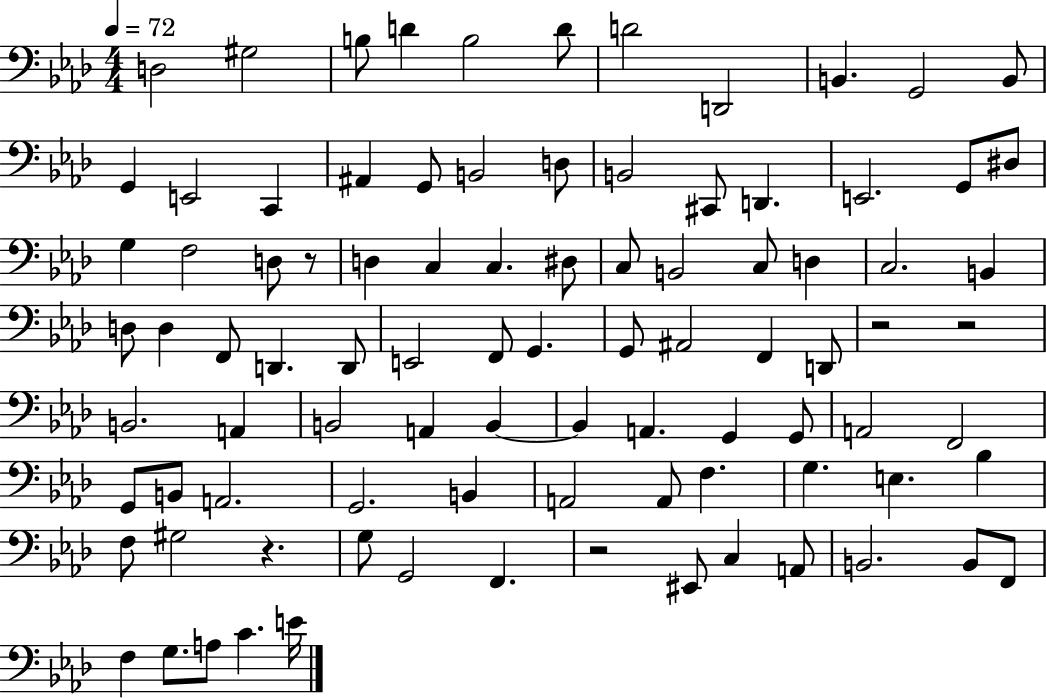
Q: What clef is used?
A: bass